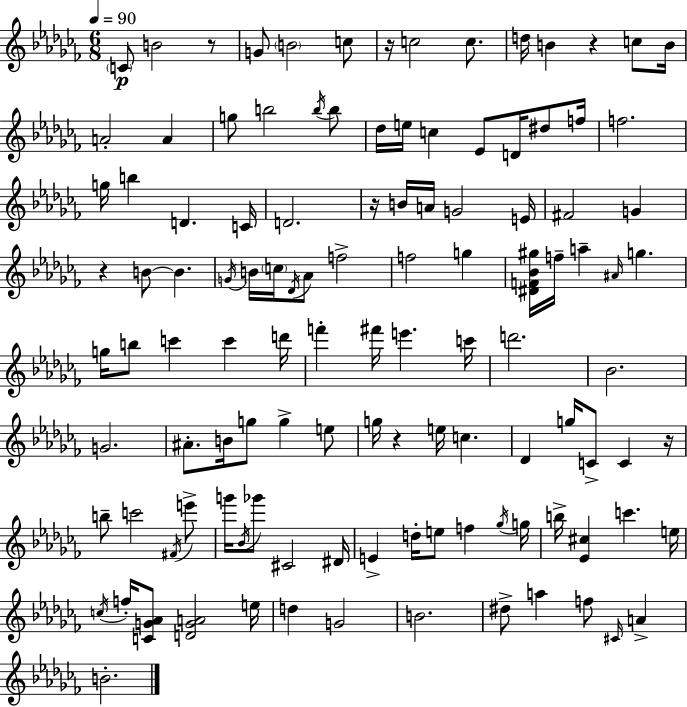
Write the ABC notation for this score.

X:1
T:
M:6/8
L:1/8
Q:1/4=90
K:Abm
!p!=C =B4 z | =G =B4 =c | z/2 =c4 =c3/2 | =d/2 =B2 z2 =c =B/2 |
.=A4 =A2 | =g =b4 {/=b/2} =b | d/2 =e/2 =c2 _E =D/2 ^d =f/2 | =f6 |
=g/2 =b2 =D3 =C/2 | =D6 | z/2 =B/2 =A/2 =G4 =E/2 | ^F4 =G2 |
z2 =B- =B3 | {/=G/2} =B/2 =c/2 {/D/2} A !accent!=f4 | =f4 =g2 | [^D=FB^g]/2 !tenuto!=f/2 !tenuto!=a2 {^A/2} =g3 |
=g/2 =b =c'2 =c'2 =d'/2 | .=f'2 ^f'/2 =e'3 =c'/2 | =d'6 | B6 |
=G6 | .^A3/2 =B/2 =g !accent!=g2 =e | =g/2 z2 =e/2 =c3 | D2 =g/2 !accent!=C =C2 z/2 |
!tenuto!=b =c'4 {/^F/2} !accent!=e' | =g'/2 {/B/2} _g' ^C4 ^D/2 | !accent!=E2 .=d/2 =e =f2 {/g/2} =g/2 | !accent!=b/2 [E^c]2 =c'3 =e/2 |
{/=c/2} .=f/2 [=C=GA] [=D=G=A]4 =e/2 | =d2 =G4 | =B6 | !accent!^d =a2 =f {^C/2} !accent!=A2 |
.=B6 |]